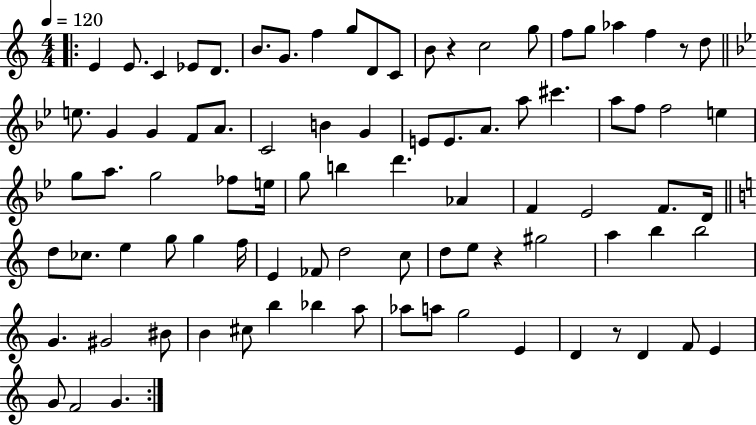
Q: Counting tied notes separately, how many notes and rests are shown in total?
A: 88